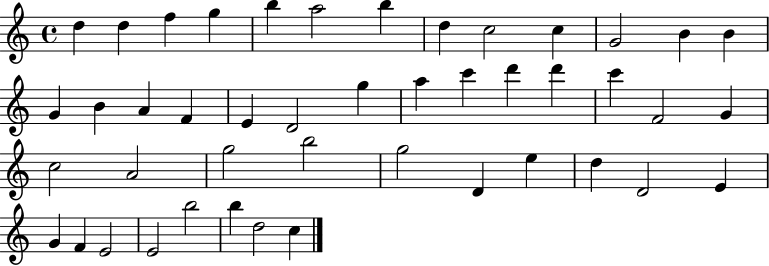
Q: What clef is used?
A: treble